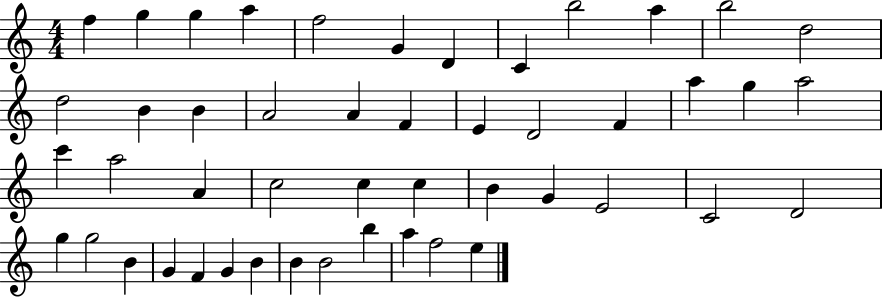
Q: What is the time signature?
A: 4/4